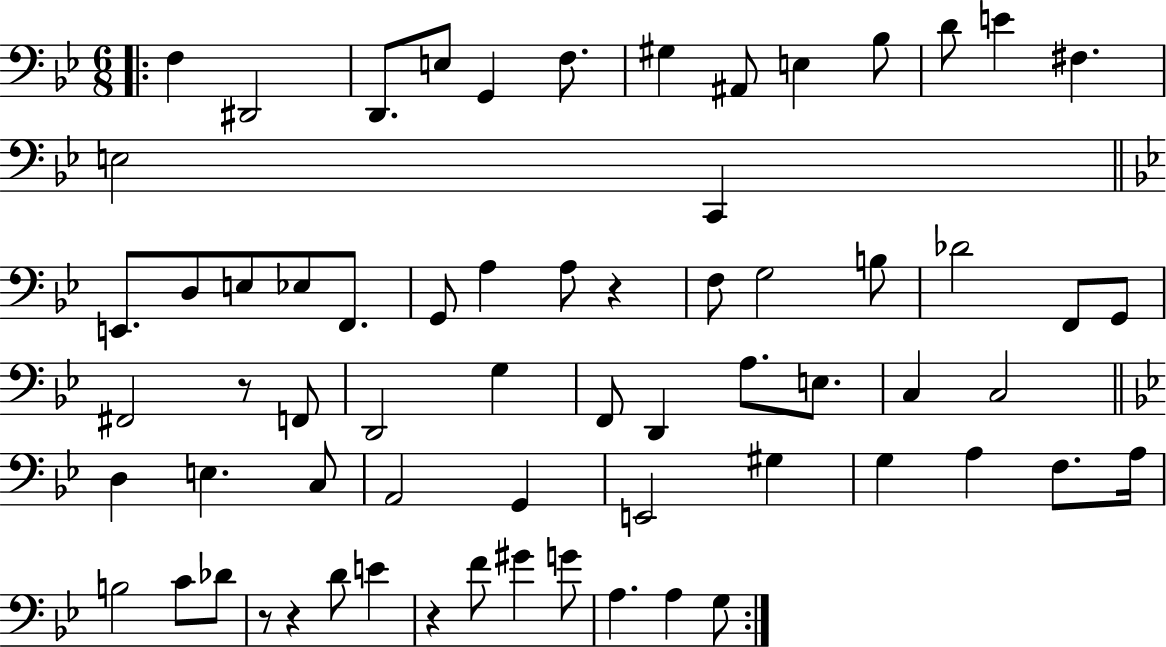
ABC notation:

X:1
T:
M:6/8
L:1/8
K:Bb clef=bass
|: F,2 ^D,,4 | D,,3/2 =E, G,,2 F,3/2 | ^G,2 ^A,, =E,2 B, | D =E2 ^F,3 |
=E,4 C,,2 ||
K:Bb clef=bass
=E,,3/2 D, =E, _E, F,,3/2 | G,, A,2 A, z2 | F, G,4 =B, | _D4 F,, G,, |
^F,,4 z =F,, | D,,4 G,2 | F,, D,,2 A,3/2 =E,3/2 | C,2 C,4 ||
K:Gm clef=bass
D,2 =E,3 C, | A,,4 G,,2 | =E,,4 ^G,2 | G,2 A,2 F,3/2 A,/2 |
=B,4 C _D | z z2 D =E2 | z2 F ^G2 =G | A,3 A,2 G, :|